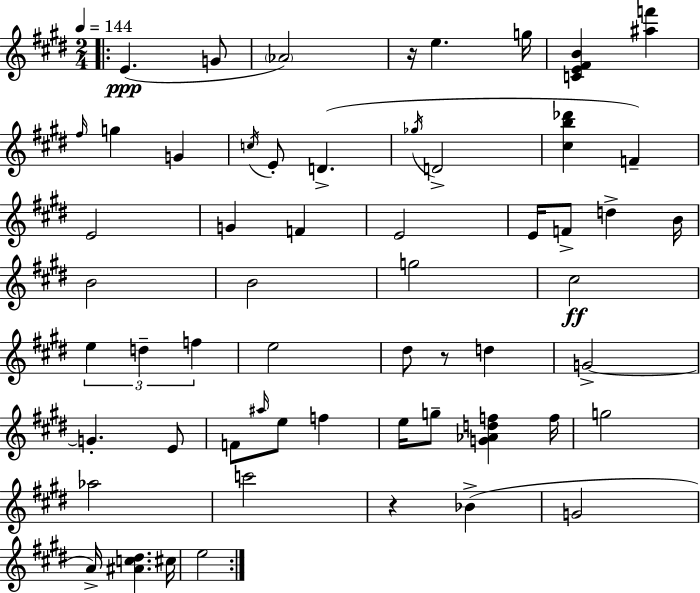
E4/q. G4/e Ab4/h R/s E5/q. G5/s [C4,E4,F#4,B4]/q [A#5,F6]/q {F#5/s} G5/q G4/q {C5/s} E4/e D4/q. {Gb5/s} D4/h [C#5,B5,Db6]/q F4/q E4/h G4/q F4/q E4/h E4/s F4/e D5/q B4/s B4/h B4/h G5/h C#5/h 3(E5/q D5/q F5/q) E5/h D#5/e R/e D5/q G4/h G4/q. E4/e F4/e {A#5/s} E5/e F5/q E5/s G5/e [G4,Ab4,D5,F5]/q F5/s G5/h Ab5/h C6/h R/q Bb4/q G4/h A4/s [A#4,C5,D#5]/q. C#5/s E5/h